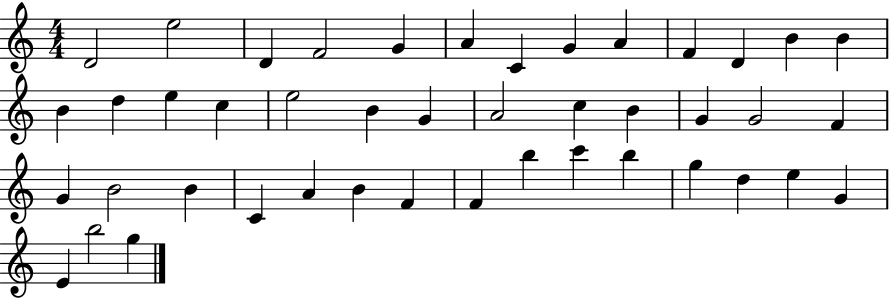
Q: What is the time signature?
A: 4/4